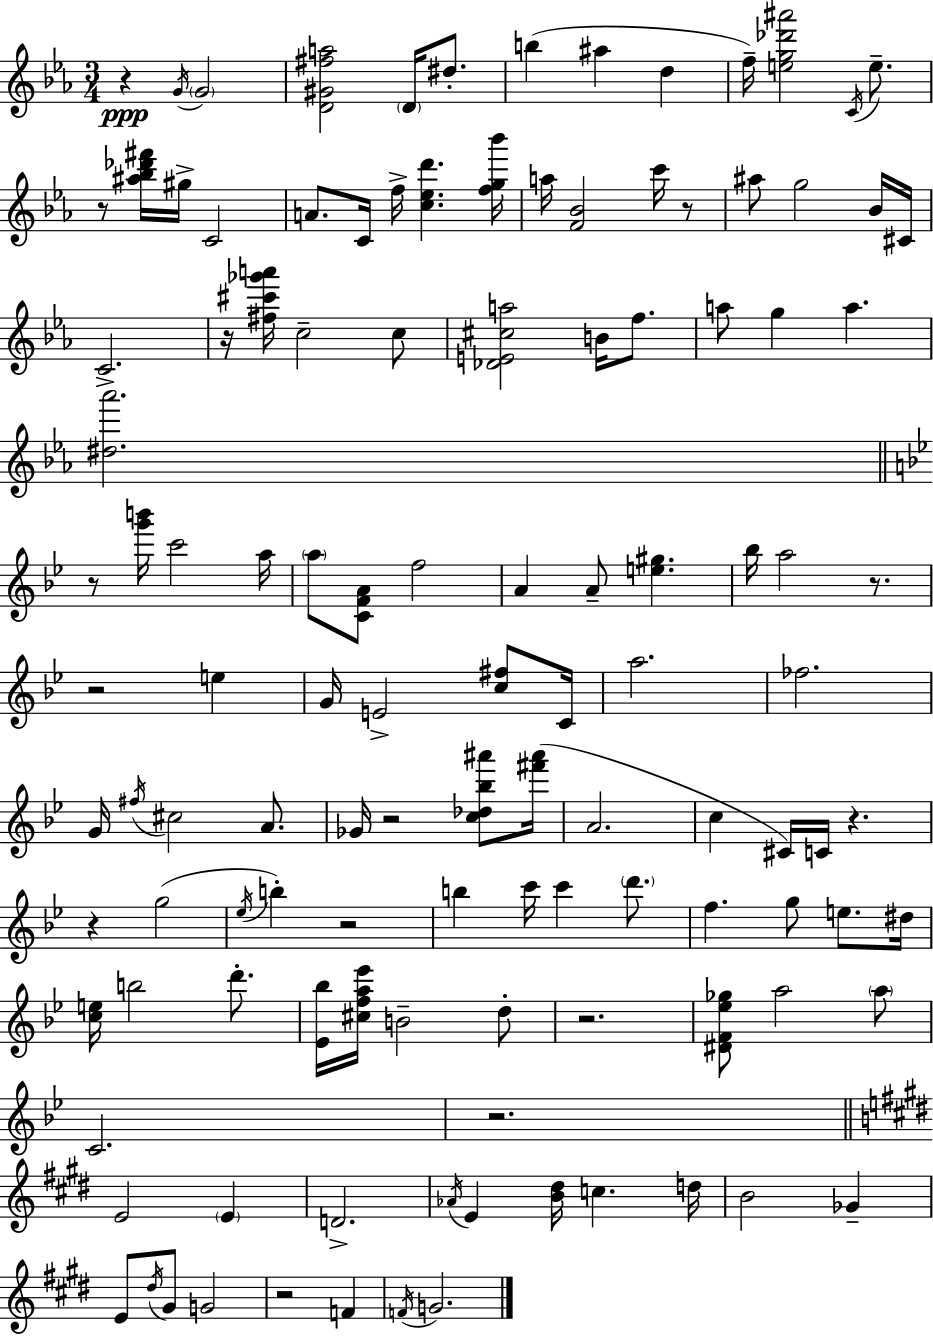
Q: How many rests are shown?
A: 14